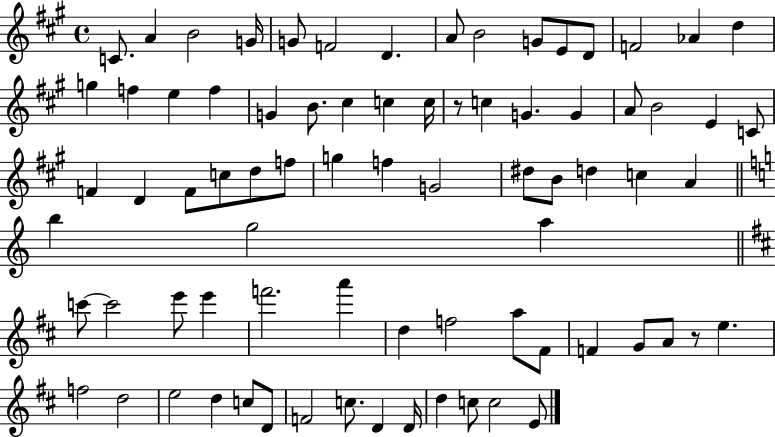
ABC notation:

X:1
T:
M:C
L:1/8
K:A
=C3/2 A2 B4 =G/2 | =G =F4 D3 | A B4 =G E D | =F4 _A2 d2 |
=g2 =f2 e2 =f2 | =G2 B3/2 c2 =c2 =c/2 | z =c2 =G3 =G2 | A B4 E2 =C |
=F2 D2 =F =c d =f | =g2 =f2 =G4 | ^d B =d2 =c2 A2 ||
K:C
b2 g4 a2 ||
K:Bm
=c'- =c'4 e' e'2 | =f'6 a'2 | d2 =f4 a ^F | =F2 G A z e3 |
=f4 d4 | e4 d2 =c D | =F4 =c3/2 D2 D/2 | d2 =c =c4 E |]